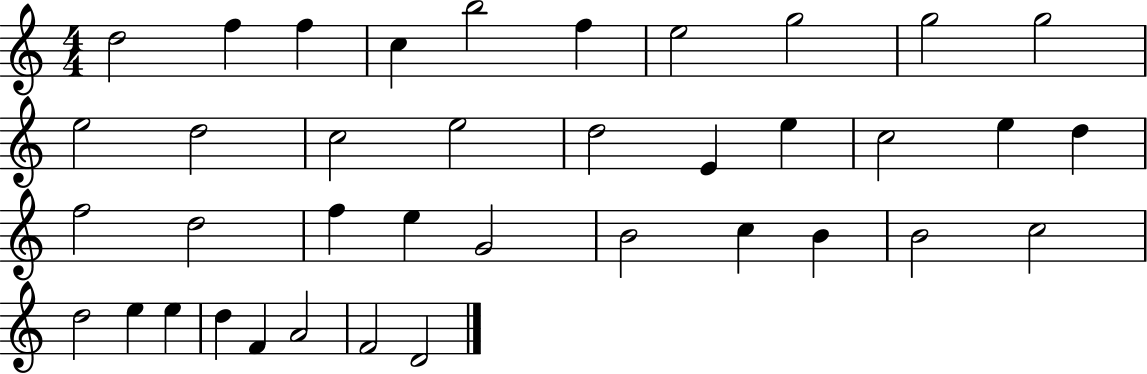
{
  \clef treble
  \numericTimeSignature
  \time 4/4
  \key c \major
  d''2 f''4 f''4 | c''4 b''2 f''4 | e''2 g''2 | g''2 g''2 | \break e''2 d''2 | c''2 e''2 | d''2 e'4 e''4 | c''2 e''4 d''4 | \break f''2 d''2 | f''4 e''4 g'2 | b'2 c''4 b'4 | b'2 c''2 | \break d''2 e''4 e''4 | d''4 f'4 a'2 | f'2 d'2 | \bar "|."
}